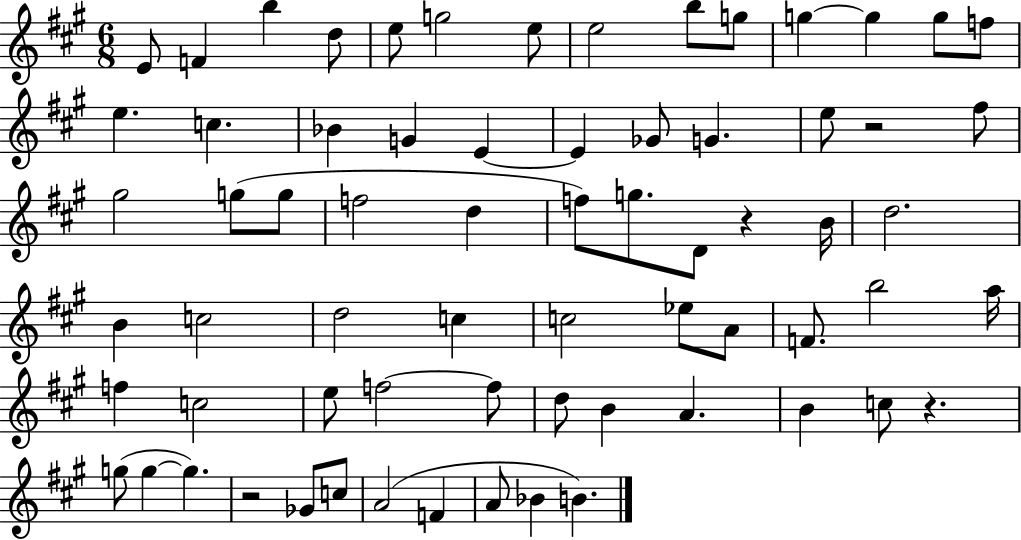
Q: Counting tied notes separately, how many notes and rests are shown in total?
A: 68